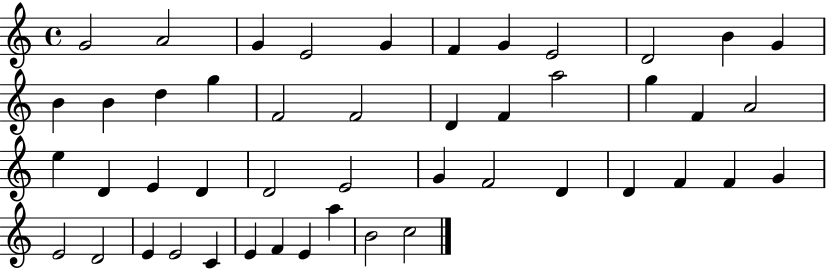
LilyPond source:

{
  \clef treble
  \time 4/4
  \defaultTimeSignature
  \key c \major
  g'2 a'2 | g'4 e'2 g'4 | f'4 g'4 e'2 | d'2 b'4 g'4 | \break b'4 b'4 d''4 g''4 | f'2 f'2 | d'4 f'4 a''2 | g''4 f'4 a'2 | \break e''4 d'4 e'4 d'4 | d'2 e'2 | g'4 f'2 d'4 | d'4 f'4 f'4 g'4 | \break e'2 d'2 | e'4 e'2 c'4 | e'4 f'4 e'4 a''4 | b'2 c''2 | \break \bar "|."
}